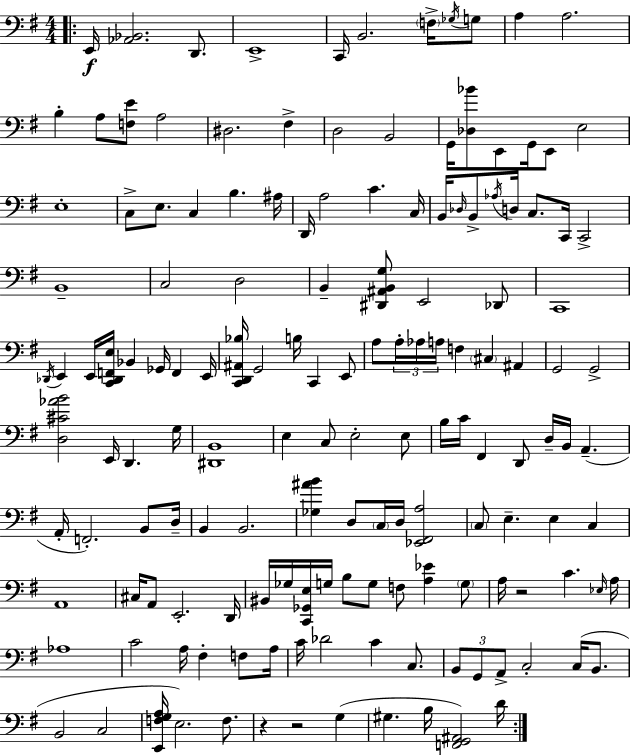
E2/s [Ab2,Bb2]/h. D2/e. E2/w C2/s B2/h. F3/s {Gb3/s} G3/e A3/q A3/h. B3/q A3/e [F3,E4]/e A3/h D#3/h. F#3/q D3/h B2/h G2/s [Db3,Bb4]/e E2/e G2/s E2/e E3/h E3/w C3/e E3/e. C3/q B3/q. A#3/s D2/s A3/h C4/q. C3/s B2/s {Db3/s} B2/e {Ab3/s} D3/s C3/e. C2/s C2/h B2/w C3/h D3/h B2/q [D#2,A#2,B2,G3]/e E2/h Db2/e C2/w {Db2/s} E2/q E2/s [C2,Db2,F2,E3]/s Bb2/q Gb2/s F2/q E2/s [C2,D2,A#2,Bb3]/s G2/h B3/s C2/q E2/e A3/e 3(A3/s Ab3/s A3/s) F3/q C#3/q A#2/q G2/h G2/h [D3,C#4,Ab4,B4]/h E2/s D2/q. G3/s [D#2,B2]/w E3/q C3/e E3/h E3/e B3/s C4/s F#2/q D2/e D3/s B2/s A2/q. A2/s F2/h. B2/e D3/s B2/q B2/h. [Gb3,A#4,B4]/q D3/e C3/s D3/s [Eb2,F#2,A3]/h C3/e E3/q. E3/q C3/q A2/w C#3/s A2/e E2/h. D2/s B#2/s Gb3/s [C2,Gb2,E3]/s G3/s B3/e G3/e F3/e [A3,Eb4]/q G3/e A3/s R/h C4/q. {Eb3/s} A3/s Ab3/w C4/h A3/s F#3/q F3/e A3/s C4/s Db4/h C4/q C3/e. 3(B2/e G2/e A2/e) C3/h C3/s B2/e. B2/h C3/h [E2,F3,G3,A3]/s E3/h. F3/e. R/q R/h G3/q G#3/q. B3/s [F2,G2,A#2]/h D4/s